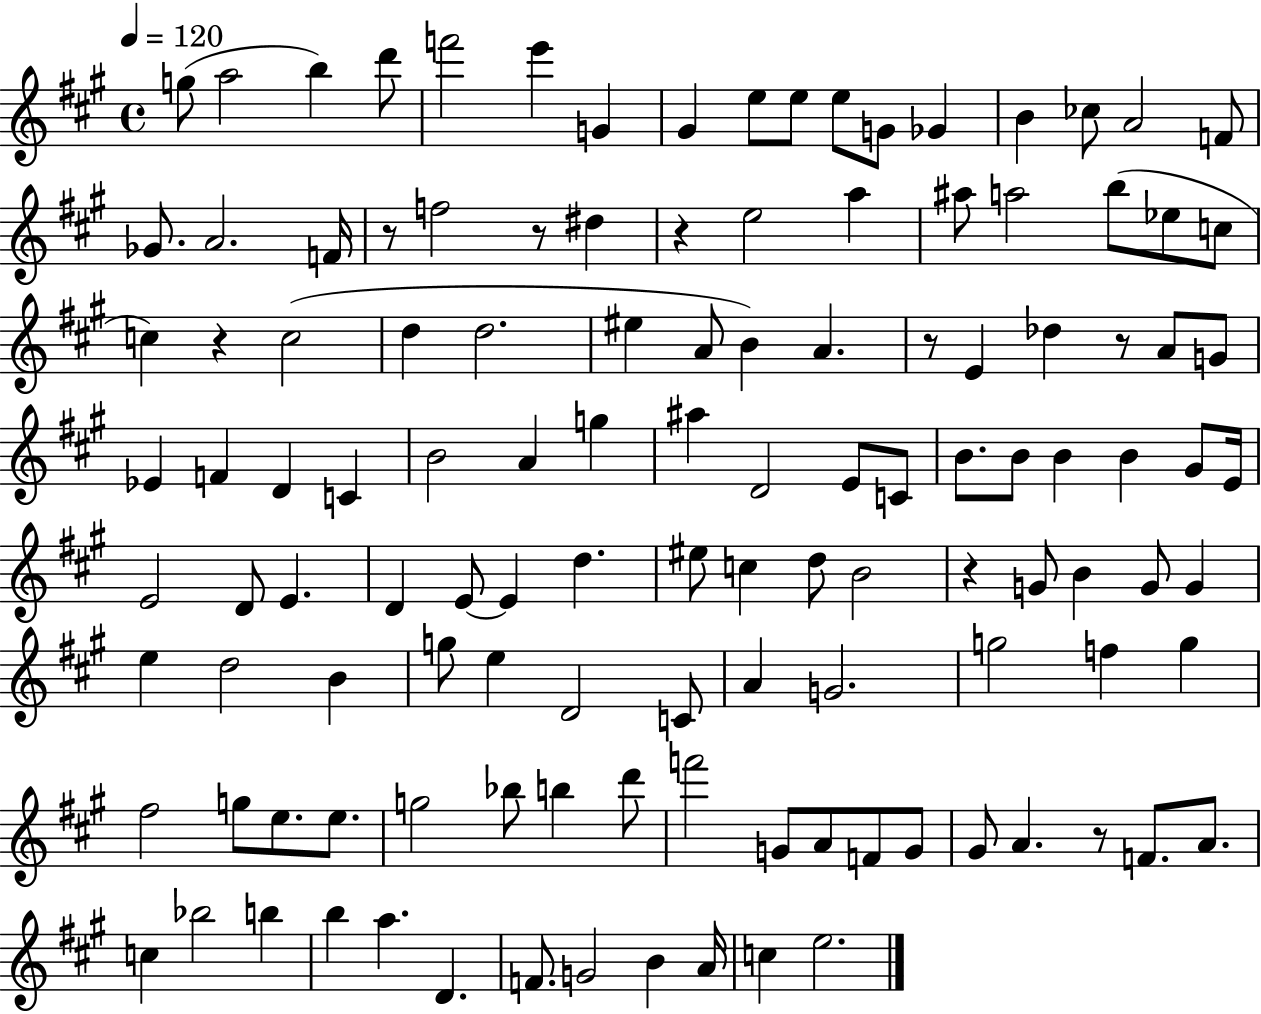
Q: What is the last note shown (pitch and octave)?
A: E5